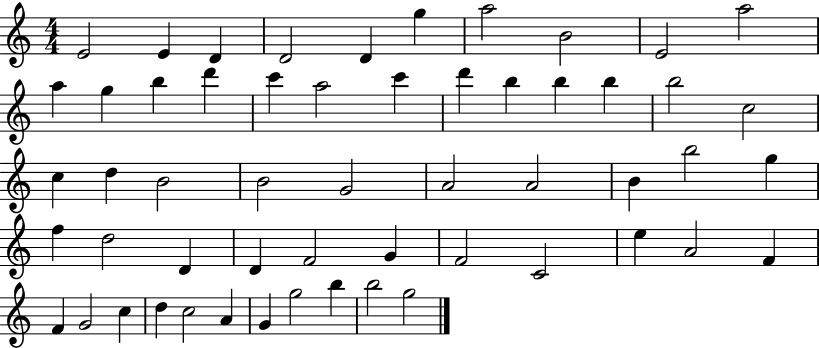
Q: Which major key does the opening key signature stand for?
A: C major